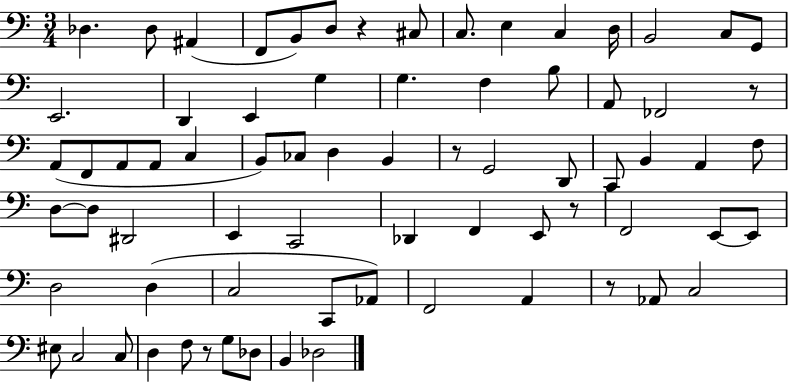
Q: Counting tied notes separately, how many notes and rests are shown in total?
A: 73